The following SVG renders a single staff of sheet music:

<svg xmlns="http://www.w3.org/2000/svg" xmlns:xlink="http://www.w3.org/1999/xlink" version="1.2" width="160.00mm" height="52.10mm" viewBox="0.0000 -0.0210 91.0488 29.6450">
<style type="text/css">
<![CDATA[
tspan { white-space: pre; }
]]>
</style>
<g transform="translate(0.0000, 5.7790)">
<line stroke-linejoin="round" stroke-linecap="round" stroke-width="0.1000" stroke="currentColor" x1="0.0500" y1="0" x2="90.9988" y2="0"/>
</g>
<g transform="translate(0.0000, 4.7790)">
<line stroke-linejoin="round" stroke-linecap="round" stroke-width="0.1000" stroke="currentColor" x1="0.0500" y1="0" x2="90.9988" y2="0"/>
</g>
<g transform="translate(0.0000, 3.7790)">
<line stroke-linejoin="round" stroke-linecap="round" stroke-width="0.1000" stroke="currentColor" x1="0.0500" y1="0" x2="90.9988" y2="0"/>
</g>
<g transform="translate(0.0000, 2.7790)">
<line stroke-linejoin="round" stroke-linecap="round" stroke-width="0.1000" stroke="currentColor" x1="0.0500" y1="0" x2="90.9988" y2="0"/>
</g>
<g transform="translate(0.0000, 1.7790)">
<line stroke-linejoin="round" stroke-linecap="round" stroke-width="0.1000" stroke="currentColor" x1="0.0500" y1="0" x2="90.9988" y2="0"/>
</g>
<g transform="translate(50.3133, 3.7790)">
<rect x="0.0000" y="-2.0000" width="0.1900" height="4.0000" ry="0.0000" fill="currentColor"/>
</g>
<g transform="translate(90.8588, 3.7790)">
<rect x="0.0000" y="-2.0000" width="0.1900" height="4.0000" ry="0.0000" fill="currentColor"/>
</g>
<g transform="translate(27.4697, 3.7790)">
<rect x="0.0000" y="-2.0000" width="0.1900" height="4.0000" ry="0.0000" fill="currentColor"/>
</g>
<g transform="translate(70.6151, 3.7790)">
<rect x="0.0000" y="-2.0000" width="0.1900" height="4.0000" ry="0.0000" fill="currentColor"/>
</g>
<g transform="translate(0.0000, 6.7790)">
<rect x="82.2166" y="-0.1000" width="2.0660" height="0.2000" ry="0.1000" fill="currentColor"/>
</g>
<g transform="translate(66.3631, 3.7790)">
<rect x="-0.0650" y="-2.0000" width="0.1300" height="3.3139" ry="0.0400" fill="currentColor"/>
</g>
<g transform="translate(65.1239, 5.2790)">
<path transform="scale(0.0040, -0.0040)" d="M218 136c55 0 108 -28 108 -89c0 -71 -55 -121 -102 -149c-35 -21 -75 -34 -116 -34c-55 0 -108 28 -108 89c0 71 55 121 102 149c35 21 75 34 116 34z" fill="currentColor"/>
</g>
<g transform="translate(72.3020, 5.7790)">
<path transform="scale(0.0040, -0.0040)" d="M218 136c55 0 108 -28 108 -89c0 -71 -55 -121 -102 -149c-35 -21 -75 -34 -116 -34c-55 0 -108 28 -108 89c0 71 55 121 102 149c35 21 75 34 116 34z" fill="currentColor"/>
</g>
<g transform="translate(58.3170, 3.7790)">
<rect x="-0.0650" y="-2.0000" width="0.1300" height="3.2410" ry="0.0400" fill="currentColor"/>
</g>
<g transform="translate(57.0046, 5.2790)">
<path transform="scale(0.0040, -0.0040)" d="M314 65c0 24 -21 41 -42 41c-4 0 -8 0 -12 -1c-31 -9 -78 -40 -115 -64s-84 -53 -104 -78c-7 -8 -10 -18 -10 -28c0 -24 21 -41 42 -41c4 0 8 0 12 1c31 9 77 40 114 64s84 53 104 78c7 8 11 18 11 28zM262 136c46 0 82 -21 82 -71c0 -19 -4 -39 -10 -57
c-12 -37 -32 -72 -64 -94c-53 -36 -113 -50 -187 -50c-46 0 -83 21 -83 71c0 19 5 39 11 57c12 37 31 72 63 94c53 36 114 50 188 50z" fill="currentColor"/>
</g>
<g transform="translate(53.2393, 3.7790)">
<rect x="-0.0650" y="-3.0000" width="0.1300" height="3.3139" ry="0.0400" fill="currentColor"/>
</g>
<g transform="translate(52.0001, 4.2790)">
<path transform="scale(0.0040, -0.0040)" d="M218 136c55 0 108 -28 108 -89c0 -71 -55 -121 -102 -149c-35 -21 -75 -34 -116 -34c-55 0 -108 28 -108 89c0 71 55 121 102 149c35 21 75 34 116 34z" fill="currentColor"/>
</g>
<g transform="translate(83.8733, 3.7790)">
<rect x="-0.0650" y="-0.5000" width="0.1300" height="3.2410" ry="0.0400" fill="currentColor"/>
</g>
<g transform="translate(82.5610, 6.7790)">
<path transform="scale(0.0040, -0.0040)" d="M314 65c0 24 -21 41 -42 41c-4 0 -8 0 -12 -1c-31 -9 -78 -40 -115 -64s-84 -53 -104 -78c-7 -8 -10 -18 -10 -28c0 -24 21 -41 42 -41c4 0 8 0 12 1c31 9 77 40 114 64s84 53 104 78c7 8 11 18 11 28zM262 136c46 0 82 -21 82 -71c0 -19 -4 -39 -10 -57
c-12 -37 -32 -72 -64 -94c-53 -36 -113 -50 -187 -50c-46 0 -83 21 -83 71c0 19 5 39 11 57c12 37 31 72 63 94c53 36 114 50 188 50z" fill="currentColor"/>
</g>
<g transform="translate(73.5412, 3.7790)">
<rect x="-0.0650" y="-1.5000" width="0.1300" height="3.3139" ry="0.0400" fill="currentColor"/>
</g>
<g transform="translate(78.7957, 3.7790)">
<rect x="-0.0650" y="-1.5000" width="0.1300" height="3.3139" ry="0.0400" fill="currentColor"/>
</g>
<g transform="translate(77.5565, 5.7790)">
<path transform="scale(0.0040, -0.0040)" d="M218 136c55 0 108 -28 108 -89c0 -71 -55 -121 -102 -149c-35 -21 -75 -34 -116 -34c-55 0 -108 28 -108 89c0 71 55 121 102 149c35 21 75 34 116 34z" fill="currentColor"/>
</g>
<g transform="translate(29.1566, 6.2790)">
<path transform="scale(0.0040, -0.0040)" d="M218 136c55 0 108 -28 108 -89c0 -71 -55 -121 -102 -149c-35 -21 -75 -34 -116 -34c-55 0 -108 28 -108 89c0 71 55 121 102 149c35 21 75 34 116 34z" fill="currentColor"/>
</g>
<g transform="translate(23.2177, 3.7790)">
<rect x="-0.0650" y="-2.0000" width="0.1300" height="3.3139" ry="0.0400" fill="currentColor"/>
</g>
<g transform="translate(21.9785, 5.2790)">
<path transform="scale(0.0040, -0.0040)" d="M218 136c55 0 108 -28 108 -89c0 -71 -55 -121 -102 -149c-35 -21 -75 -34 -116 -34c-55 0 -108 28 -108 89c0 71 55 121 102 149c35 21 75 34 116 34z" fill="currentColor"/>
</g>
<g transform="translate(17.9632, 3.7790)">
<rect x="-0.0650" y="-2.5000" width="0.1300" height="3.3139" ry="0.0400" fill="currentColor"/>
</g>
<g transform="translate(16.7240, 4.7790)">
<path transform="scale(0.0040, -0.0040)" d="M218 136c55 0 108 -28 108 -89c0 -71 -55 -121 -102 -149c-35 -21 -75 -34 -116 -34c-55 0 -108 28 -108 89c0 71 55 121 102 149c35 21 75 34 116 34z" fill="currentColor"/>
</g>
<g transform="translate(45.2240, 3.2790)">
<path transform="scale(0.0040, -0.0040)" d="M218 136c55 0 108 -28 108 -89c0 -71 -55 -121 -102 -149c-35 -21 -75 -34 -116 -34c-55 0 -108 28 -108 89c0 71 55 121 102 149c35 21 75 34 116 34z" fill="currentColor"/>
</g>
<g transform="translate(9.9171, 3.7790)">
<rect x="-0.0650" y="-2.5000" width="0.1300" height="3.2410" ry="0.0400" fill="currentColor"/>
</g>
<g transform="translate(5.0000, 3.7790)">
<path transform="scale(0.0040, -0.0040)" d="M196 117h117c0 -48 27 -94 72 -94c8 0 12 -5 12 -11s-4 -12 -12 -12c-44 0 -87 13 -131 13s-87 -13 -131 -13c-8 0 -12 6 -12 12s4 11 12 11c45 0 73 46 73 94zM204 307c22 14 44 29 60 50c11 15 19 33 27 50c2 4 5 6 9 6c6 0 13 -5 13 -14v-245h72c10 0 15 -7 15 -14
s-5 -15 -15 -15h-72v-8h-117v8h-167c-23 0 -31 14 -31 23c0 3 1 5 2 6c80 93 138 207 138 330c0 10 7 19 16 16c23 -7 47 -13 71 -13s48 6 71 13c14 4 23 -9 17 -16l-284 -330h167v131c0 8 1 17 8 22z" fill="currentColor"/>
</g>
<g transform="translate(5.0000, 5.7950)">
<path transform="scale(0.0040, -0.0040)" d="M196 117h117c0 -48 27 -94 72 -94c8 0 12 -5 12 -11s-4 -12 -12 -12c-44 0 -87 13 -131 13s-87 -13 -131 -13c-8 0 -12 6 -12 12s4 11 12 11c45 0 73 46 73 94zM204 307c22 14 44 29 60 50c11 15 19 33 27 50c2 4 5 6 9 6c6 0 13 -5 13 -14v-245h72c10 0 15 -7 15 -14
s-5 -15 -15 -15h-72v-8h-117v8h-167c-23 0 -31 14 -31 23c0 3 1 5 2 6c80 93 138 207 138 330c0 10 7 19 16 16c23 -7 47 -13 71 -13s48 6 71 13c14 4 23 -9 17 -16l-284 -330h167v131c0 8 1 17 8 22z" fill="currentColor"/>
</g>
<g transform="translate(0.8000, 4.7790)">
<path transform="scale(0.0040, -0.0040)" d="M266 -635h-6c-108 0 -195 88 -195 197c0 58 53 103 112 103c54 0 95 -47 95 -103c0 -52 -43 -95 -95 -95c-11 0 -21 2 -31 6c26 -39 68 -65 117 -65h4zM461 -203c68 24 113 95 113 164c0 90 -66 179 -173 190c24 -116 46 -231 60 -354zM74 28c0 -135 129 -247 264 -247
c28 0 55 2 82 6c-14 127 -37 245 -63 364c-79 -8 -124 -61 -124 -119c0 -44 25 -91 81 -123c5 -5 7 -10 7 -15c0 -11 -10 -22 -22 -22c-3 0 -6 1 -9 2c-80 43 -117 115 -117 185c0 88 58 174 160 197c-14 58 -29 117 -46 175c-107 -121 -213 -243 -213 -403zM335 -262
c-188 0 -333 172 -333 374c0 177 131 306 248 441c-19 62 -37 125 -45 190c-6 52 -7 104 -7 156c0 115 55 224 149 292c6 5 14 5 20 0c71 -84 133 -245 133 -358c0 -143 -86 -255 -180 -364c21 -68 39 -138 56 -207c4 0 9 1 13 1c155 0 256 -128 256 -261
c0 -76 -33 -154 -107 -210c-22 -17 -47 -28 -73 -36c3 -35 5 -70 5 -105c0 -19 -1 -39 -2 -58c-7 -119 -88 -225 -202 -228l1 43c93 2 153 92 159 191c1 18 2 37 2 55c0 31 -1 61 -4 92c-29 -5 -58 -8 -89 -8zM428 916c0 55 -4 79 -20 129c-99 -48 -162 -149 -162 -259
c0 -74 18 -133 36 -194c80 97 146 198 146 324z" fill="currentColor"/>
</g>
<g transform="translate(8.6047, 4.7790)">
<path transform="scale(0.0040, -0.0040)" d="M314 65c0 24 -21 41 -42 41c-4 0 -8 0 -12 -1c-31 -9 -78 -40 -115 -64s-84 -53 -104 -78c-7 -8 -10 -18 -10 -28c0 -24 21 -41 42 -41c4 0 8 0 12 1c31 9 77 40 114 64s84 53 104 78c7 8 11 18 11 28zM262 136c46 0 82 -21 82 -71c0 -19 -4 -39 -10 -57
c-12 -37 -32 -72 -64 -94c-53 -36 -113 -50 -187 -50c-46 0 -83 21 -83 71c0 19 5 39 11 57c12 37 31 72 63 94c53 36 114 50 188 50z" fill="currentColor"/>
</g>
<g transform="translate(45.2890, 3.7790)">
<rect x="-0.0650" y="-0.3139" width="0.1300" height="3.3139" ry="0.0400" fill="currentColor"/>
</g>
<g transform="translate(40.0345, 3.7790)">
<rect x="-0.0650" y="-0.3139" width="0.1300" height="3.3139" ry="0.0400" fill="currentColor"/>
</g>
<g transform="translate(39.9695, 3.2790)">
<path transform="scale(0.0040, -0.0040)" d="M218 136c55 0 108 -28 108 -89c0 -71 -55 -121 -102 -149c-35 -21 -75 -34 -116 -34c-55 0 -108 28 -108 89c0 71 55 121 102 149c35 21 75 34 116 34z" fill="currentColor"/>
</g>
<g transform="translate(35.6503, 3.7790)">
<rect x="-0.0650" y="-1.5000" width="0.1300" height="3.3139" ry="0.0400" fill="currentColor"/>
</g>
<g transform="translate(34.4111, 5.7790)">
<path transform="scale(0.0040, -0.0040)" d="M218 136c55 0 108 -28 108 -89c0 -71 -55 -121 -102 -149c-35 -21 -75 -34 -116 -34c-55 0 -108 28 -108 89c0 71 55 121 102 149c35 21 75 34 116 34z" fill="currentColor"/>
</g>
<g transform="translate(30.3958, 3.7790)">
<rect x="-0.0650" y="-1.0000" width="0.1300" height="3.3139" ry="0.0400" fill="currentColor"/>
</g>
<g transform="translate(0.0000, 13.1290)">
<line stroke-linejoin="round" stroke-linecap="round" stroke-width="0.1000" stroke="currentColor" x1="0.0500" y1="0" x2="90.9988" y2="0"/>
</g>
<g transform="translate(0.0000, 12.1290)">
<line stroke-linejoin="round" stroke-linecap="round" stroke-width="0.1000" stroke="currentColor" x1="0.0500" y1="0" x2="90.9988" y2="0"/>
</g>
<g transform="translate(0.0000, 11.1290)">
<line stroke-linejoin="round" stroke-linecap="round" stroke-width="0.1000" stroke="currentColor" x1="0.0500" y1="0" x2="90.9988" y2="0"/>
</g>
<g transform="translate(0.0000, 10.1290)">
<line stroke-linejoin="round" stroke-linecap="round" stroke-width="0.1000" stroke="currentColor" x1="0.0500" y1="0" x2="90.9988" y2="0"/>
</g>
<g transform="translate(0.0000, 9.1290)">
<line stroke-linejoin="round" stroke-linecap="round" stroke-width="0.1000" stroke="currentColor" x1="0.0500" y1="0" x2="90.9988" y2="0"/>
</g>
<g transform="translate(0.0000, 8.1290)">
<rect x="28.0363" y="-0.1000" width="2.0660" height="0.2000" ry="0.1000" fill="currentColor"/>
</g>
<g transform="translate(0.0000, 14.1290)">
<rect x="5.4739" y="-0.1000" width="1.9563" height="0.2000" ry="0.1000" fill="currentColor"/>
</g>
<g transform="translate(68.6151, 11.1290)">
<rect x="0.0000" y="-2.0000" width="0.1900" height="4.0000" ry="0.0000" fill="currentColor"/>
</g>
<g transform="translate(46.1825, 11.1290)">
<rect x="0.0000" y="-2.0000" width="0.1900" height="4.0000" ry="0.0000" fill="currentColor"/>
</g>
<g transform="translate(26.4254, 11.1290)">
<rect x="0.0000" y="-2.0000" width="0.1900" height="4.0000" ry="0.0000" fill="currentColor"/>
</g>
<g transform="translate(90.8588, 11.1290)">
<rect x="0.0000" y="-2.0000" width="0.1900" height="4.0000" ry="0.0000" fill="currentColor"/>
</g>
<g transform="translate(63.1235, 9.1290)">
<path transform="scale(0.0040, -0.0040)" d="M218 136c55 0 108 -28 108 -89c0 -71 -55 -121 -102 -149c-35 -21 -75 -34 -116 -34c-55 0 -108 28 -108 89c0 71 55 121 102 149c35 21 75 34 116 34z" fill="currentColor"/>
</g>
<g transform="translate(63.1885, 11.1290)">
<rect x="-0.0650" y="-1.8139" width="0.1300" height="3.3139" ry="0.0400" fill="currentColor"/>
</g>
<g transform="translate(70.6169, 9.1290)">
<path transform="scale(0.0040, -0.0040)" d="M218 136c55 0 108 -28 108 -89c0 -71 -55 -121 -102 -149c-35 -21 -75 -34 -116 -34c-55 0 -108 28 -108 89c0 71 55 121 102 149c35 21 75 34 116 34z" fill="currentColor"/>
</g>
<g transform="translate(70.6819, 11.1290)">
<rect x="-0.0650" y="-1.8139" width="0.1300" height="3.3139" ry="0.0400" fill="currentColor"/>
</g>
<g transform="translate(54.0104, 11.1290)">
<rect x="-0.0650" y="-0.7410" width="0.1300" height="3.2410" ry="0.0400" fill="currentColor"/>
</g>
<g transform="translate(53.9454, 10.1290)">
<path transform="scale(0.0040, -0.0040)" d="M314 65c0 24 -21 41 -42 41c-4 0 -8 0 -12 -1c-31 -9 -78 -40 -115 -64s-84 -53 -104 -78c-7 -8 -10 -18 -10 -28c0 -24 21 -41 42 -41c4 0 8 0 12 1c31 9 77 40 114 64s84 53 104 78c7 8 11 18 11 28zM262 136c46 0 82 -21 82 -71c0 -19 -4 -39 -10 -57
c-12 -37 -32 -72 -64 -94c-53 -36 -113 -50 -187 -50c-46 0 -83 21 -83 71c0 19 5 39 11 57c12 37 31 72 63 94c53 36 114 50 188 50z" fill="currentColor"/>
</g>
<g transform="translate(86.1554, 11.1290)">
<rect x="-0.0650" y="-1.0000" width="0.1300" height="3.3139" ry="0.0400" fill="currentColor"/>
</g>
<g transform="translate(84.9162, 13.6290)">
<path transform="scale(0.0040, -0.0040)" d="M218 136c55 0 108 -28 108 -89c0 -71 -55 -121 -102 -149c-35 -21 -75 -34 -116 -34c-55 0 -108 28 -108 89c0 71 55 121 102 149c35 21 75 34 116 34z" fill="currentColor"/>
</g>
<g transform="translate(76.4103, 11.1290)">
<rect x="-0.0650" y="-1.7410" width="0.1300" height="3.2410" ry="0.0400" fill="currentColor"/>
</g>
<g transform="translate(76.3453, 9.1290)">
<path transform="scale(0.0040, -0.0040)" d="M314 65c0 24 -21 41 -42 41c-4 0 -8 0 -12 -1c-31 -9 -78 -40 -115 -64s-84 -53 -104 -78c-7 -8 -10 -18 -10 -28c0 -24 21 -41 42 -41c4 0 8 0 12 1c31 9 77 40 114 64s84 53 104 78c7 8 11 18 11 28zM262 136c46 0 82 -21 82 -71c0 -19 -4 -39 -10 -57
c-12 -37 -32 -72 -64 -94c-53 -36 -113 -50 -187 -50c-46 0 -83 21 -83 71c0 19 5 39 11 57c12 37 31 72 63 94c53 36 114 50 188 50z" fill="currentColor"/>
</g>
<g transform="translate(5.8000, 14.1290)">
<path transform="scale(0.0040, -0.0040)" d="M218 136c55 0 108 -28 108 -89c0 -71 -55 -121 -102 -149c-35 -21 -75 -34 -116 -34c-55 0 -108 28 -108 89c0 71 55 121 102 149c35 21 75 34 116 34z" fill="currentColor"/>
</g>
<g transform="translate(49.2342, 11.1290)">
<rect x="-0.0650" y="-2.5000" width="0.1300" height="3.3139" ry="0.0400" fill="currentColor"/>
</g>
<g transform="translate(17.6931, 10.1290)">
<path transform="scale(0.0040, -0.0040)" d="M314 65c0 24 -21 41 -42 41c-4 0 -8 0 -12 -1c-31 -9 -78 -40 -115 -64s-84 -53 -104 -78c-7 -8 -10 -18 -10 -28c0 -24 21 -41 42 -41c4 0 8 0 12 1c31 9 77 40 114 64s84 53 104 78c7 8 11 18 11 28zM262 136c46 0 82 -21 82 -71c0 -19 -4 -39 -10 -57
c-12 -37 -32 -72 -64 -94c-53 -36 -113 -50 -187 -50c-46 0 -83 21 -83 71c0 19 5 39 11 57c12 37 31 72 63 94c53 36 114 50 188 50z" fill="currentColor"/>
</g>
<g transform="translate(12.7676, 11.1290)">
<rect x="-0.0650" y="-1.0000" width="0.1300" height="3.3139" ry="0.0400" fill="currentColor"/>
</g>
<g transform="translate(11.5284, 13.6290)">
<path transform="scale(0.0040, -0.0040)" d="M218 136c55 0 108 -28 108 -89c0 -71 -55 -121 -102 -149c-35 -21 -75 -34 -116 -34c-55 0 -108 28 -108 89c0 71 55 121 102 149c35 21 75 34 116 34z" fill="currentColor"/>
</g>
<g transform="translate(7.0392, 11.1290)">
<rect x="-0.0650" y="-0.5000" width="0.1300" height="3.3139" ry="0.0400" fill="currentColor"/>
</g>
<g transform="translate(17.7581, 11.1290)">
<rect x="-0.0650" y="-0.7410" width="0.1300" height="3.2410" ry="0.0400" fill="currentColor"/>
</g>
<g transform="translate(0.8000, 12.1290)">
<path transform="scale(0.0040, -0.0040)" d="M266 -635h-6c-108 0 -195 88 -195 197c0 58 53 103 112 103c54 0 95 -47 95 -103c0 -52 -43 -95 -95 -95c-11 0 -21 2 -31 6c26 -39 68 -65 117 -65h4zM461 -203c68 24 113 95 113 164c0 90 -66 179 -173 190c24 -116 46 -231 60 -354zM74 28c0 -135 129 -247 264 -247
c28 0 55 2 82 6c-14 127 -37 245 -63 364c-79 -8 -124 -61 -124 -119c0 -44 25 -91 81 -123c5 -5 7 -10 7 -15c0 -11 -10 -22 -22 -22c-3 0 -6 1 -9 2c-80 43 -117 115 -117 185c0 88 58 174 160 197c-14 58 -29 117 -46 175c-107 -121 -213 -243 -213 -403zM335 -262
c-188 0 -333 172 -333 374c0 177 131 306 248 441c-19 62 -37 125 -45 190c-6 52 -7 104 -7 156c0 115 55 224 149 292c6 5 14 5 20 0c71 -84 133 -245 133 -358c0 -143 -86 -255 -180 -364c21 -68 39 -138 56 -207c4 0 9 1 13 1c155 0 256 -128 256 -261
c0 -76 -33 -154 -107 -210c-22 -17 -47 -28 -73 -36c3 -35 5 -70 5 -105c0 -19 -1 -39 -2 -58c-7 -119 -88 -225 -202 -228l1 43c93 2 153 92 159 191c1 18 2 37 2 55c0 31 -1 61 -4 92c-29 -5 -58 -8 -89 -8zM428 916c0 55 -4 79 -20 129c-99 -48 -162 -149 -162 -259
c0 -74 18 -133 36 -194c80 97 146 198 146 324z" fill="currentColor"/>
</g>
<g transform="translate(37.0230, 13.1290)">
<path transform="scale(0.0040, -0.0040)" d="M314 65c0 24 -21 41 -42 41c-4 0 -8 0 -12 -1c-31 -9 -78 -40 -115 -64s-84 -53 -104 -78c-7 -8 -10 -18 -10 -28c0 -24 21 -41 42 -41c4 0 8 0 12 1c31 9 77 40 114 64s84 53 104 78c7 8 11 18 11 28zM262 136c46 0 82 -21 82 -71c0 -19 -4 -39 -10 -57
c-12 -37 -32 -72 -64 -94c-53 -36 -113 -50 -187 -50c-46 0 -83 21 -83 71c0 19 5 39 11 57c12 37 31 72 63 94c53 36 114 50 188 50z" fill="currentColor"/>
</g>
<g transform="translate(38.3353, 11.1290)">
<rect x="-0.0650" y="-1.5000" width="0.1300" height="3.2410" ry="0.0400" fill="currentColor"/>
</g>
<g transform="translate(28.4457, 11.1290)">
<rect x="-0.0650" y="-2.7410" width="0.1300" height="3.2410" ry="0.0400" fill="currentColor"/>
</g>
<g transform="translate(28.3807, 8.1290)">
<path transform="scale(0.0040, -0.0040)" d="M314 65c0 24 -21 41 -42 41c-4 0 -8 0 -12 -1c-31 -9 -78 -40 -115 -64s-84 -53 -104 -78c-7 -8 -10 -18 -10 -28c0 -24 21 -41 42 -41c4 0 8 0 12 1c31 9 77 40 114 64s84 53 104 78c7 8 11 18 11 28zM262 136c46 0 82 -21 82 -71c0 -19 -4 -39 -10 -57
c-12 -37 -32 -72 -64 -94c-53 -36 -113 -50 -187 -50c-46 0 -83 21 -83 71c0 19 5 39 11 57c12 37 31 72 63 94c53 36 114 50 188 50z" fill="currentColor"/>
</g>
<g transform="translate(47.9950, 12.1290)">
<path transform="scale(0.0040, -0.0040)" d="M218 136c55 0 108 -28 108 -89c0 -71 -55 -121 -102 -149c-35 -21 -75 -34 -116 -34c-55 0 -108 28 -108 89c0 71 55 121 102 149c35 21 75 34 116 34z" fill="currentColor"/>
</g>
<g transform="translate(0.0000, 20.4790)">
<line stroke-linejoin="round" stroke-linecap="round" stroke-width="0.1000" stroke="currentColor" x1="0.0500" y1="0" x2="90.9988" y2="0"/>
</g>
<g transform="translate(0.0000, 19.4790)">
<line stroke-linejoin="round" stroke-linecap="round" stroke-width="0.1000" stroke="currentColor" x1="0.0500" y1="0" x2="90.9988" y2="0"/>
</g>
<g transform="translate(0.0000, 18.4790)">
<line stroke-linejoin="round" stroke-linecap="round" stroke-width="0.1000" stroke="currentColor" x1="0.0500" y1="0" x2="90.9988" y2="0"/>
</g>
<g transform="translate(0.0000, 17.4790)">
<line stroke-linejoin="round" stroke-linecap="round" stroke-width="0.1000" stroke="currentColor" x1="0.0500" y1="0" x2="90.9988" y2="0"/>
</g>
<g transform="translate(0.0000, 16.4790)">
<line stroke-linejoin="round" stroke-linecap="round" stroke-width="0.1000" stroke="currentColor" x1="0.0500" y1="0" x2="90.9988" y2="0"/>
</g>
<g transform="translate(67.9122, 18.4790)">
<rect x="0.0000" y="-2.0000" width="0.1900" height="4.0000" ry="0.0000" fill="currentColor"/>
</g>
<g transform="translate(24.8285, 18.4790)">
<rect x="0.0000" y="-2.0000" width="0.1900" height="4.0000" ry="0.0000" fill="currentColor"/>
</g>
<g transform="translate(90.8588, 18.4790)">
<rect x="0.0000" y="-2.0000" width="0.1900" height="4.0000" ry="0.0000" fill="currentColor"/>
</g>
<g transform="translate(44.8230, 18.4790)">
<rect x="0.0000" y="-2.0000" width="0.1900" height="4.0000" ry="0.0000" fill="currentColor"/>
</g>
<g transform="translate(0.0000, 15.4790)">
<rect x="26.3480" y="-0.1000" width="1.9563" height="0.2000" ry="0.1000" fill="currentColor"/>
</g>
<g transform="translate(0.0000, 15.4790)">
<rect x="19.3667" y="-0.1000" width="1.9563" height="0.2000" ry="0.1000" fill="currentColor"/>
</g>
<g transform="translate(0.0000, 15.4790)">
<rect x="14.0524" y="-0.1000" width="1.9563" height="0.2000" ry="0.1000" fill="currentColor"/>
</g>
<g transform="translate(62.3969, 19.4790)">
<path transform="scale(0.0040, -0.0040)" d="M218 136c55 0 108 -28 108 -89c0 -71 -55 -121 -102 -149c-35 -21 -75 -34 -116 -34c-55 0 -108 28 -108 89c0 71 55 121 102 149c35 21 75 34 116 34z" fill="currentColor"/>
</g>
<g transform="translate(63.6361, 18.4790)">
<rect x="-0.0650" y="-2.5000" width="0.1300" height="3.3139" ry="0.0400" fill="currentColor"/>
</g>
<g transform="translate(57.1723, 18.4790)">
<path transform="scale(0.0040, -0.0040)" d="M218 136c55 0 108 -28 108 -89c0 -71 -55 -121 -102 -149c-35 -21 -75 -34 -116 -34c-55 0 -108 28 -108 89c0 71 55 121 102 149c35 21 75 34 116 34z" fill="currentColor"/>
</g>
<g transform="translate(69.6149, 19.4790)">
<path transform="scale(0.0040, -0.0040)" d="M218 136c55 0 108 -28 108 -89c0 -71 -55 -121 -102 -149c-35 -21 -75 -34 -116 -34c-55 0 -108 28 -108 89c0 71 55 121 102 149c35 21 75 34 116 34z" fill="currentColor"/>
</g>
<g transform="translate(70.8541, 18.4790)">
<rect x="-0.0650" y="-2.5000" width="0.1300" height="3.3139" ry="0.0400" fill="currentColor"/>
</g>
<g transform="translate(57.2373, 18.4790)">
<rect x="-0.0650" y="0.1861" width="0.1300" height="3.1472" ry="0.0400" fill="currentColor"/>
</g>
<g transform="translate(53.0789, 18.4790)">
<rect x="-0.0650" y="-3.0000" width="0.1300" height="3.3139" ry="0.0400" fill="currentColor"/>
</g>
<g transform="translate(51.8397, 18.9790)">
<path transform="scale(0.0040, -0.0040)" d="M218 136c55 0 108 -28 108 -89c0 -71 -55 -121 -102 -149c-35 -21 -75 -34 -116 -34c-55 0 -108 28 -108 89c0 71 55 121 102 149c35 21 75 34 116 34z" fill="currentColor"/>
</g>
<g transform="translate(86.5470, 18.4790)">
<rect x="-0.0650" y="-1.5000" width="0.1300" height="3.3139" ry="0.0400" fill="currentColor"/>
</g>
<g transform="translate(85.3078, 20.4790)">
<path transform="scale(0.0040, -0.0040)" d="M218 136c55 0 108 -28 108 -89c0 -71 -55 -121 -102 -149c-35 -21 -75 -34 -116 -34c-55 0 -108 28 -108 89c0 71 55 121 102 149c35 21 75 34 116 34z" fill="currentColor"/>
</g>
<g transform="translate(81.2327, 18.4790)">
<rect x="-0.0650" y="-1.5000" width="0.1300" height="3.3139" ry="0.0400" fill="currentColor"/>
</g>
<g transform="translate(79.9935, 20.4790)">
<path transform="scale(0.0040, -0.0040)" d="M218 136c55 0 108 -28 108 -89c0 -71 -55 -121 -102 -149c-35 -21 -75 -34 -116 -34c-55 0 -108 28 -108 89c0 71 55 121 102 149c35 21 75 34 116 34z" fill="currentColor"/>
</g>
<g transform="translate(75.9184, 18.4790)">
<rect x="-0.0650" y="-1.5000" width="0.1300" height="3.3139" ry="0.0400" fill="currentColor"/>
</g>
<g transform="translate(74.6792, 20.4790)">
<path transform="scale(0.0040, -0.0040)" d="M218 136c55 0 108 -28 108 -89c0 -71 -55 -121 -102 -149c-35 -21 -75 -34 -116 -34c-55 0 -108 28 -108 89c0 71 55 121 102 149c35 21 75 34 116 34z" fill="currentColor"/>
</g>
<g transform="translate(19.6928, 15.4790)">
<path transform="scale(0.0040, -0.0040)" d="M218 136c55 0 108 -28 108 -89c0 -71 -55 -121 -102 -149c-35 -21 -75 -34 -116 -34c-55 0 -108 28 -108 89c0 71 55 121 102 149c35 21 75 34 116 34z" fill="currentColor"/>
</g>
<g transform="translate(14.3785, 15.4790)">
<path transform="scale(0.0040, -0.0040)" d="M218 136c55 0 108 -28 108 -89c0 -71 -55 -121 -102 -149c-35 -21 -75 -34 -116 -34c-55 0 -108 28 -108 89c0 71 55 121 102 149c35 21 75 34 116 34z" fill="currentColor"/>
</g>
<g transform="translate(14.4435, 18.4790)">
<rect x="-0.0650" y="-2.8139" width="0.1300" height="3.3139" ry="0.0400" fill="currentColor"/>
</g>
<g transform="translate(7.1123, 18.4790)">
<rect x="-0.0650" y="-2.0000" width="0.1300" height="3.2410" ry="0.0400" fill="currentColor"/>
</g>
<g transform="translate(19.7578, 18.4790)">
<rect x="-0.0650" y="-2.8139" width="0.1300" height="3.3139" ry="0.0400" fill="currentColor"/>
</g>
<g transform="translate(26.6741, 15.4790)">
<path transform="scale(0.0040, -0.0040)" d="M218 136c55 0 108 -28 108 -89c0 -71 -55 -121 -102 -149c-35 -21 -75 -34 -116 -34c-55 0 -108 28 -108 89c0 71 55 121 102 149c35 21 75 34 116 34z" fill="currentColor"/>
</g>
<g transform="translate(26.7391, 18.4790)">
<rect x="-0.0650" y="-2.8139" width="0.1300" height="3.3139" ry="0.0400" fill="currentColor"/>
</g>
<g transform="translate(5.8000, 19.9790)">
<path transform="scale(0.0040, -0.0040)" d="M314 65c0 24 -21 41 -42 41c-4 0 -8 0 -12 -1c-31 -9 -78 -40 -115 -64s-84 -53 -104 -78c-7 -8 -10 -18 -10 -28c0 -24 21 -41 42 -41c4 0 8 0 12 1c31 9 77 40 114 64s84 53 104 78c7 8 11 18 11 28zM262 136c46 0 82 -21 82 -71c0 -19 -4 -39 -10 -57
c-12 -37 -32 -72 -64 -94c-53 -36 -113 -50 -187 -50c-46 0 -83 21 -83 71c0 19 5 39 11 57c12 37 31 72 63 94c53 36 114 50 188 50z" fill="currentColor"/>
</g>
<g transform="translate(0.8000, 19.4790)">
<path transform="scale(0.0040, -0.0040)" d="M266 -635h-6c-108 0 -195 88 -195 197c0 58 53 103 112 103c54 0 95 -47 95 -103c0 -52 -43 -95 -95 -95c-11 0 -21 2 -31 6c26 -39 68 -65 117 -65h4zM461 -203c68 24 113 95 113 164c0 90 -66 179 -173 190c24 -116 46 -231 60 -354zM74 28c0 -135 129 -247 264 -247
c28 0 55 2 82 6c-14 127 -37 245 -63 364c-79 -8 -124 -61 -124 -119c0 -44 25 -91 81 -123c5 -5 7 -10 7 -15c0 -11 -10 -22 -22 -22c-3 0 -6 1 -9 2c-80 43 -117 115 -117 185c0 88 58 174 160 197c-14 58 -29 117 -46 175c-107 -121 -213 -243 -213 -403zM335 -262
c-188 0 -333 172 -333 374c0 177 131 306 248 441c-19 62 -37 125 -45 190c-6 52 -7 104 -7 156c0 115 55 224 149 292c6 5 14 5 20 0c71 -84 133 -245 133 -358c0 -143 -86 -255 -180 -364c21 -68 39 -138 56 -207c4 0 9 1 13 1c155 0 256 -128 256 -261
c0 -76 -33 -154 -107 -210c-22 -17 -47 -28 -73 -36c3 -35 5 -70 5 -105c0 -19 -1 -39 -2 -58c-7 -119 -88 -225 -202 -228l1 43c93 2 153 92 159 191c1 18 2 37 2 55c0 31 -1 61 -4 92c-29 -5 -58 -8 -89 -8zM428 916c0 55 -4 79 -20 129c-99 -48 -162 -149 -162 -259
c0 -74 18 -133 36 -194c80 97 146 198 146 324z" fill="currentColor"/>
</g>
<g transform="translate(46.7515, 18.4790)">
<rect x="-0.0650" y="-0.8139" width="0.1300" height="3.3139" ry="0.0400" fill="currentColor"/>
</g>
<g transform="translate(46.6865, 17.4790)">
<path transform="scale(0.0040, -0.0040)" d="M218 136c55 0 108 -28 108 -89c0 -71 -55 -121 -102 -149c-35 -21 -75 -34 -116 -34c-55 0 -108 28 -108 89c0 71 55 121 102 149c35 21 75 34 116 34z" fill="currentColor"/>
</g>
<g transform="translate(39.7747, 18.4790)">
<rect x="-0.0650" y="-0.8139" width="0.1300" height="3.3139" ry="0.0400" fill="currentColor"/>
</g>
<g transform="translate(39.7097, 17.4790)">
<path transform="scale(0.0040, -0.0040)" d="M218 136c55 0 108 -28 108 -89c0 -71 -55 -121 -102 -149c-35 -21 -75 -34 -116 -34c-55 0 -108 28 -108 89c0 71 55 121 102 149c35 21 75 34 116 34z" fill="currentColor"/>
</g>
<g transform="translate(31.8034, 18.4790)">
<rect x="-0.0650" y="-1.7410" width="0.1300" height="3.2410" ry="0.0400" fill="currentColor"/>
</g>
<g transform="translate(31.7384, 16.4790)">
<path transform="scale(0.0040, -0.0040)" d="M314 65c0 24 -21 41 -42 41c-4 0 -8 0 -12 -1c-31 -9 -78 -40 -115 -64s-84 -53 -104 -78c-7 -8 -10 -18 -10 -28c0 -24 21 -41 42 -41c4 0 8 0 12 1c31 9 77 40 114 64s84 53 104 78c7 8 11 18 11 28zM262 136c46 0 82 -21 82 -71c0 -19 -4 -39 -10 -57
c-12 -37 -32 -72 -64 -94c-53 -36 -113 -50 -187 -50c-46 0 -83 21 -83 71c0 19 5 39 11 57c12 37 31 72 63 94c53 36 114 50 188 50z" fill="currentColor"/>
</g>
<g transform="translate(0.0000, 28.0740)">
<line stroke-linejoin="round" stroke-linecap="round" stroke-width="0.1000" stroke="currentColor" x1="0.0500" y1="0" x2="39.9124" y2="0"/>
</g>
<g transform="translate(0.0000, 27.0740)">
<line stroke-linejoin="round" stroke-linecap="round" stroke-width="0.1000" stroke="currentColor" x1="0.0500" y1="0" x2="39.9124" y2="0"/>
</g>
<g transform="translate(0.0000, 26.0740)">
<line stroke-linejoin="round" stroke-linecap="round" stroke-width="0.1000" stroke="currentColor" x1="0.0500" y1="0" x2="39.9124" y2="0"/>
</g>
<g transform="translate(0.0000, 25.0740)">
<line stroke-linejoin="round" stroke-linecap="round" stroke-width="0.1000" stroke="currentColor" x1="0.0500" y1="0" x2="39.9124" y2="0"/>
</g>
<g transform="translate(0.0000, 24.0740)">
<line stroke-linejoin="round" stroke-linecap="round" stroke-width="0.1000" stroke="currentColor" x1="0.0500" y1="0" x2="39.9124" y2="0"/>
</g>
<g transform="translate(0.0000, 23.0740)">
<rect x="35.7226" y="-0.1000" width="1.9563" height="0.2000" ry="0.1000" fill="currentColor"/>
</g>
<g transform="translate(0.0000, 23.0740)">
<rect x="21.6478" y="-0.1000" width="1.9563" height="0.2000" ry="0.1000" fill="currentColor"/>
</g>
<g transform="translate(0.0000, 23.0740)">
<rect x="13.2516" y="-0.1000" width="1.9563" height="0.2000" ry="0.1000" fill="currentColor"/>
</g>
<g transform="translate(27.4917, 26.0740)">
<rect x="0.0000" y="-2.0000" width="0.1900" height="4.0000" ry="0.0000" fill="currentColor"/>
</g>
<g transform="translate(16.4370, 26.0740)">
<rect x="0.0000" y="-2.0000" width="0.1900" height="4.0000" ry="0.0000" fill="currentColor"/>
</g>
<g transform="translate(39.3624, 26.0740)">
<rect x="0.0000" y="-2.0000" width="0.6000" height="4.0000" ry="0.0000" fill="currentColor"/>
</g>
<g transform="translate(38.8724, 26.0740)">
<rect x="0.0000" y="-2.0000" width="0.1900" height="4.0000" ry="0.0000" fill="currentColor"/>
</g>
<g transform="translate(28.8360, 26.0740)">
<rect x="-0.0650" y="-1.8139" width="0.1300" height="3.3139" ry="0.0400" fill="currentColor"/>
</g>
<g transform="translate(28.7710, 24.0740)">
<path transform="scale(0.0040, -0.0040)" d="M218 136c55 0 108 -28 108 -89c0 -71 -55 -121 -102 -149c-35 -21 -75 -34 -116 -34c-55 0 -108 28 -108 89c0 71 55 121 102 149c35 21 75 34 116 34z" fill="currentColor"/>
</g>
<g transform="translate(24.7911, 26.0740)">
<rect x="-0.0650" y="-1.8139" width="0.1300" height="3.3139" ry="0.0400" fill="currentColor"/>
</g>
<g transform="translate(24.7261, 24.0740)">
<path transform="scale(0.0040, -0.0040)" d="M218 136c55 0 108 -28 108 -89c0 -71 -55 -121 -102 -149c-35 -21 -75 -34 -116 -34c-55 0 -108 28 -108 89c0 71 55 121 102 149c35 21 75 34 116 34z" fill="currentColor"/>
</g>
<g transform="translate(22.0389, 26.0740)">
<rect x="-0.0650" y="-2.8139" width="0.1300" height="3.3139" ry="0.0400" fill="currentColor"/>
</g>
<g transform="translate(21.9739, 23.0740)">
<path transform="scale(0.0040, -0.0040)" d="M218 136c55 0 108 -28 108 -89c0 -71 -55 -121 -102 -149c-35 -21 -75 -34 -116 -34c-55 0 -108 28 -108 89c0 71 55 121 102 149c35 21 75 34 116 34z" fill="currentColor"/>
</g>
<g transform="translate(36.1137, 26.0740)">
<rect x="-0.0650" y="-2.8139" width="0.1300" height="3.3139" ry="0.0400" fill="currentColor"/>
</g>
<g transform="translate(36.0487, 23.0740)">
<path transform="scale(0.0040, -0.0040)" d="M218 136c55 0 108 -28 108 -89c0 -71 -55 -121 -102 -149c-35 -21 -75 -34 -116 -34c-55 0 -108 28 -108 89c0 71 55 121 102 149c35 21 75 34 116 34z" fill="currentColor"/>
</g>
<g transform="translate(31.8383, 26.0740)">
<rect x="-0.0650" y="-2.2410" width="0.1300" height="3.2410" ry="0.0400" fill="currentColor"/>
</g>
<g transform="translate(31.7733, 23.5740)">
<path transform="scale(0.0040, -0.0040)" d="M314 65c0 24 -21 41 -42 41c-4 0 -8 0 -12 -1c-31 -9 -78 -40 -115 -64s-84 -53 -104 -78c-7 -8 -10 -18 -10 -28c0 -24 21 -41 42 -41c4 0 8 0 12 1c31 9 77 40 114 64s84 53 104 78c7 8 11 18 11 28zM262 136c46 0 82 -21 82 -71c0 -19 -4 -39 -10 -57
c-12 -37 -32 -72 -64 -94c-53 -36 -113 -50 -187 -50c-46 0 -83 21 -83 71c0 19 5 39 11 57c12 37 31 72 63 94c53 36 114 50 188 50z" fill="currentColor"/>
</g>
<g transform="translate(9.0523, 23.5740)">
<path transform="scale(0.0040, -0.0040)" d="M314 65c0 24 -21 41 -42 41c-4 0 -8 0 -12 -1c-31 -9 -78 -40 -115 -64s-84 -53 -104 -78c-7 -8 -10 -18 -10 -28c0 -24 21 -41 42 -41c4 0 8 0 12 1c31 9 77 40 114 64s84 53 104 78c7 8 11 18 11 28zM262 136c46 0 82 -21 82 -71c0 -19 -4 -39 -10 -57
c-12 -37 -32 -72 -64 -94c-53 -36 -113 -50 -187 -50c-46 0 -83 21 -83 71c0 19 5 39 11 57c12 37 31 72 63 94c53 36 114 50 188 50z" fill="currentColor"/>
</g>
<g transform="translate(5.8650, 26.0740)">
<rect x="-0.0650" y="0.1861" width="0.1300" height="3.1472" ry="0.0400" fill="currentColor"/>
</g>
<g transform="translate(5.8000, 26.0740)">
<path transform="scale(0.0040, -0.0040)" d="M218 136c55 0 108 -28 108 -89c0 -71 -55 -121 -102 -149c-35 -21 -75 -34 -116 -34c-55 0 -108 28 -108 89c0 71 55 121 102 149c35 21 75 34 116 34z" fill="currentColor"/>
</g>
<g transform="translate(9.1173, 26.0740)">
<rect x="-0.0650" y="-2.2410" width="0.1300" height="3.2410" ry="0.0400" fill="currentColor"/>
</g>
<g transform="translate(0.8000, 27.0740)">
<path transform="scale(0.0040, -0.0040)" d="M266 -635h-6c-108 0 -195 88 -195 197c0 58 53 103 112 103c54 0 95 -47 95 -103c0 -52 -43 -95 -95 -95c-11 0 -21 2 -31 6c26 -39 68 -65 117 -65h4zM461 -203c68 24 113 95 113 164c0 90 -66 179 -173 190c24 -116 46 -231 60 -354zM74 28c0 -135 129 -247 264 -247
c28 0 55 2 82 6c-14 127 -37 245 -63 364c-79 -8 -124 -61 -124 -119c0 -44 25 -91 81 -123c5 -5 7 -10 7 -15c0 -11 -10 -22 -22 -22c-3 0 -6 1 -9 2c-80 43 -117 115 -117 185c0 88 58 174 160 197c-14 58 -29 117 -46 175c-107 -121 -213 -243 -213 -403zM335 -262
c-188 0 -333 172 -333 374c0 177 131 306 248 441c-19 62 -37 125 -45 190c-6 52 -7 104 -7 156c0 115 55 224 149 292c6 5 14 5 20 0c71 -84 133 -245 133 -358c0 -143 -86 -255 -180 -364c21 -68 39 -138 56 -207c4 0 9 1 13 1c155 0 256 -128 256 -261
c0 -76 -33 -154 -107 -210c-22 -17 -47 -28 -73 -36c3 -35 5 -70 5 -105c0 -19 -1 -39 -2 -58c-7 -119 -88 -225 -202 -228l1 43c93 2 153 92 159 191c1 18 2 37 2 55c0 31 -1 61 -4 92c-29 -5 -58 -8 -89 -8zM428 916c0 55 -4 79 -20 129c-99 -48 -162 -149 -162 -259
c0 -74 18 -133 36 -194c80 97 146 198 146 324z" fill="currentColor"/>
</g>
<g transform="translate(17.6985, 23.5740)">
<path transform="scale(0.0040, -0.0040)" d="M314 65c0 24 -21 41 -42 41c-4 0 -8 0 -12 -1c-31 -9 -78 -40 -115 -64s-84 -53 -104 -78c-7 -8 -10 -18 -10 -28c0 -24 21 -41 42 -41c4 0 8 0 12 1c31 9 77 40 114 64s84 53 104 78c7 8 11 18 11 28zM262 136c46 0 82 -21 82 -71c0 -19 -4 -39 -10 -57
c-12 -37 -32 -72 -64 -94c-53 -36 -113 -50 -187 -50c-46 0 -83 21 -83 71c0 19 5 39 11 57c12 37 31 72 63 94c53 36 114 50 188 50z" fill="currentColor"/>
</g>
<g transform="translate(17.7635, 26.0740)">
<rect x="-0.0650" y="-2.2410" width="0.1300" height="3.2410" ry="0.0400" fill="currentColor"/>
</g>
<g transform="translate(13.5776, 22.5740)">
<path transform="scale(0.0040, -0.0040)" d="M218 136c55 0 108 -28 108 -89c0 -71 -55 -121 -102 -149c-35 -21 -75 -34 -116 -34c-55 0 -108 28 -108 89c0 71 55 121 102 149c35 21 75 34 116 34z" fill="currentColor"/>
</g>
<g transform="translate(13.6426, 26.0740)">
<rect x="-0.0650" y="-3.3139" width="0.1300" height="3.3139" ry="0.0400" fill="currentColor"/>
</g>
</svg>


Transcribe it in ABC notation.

X:1
T:
M:4/4
L:1/8
K:C
G4 G2 F2 | D2 E2 c2 c2 | A2 F4 F2 | E2 E2 C4 |
C2 D2 d4 | a4 E4 | G2 d4 f2 | f2 f4 D2 |
F4 a2 a2 | a2 f4 d2 | d2 A2 B2 G2 | G2 E2 E2 E2 |
B2 g4 b2 | g4 a2 f2 | f2 g4 a2 |]